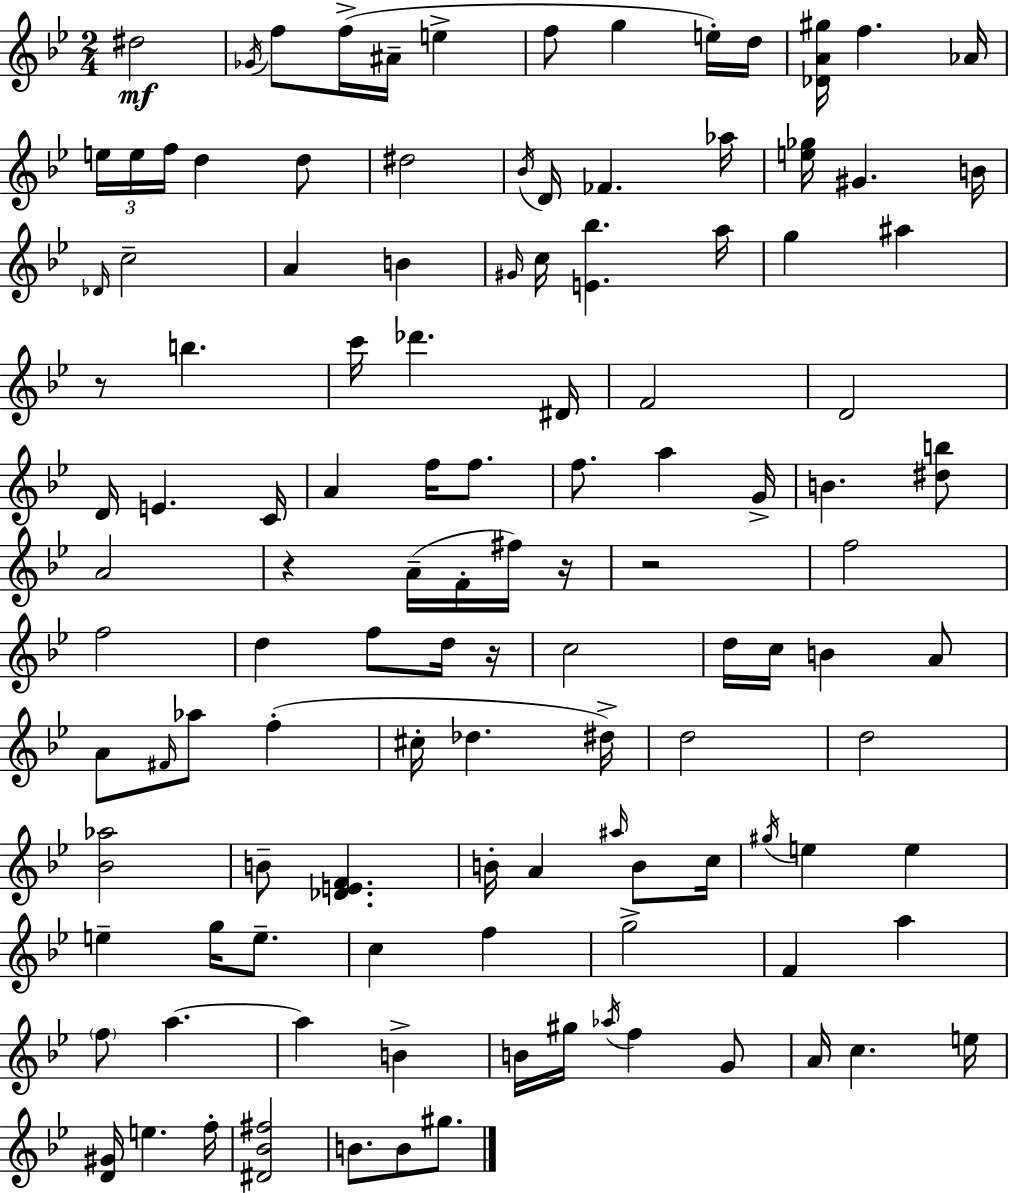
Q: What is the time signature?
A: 2/4